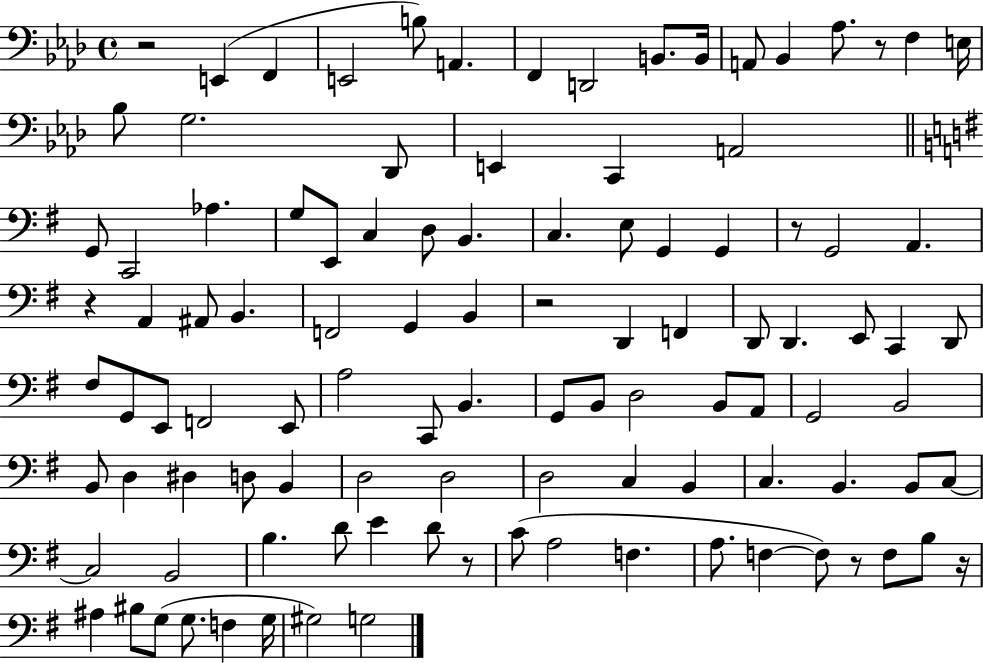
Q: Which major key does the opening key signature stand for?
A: Ab major